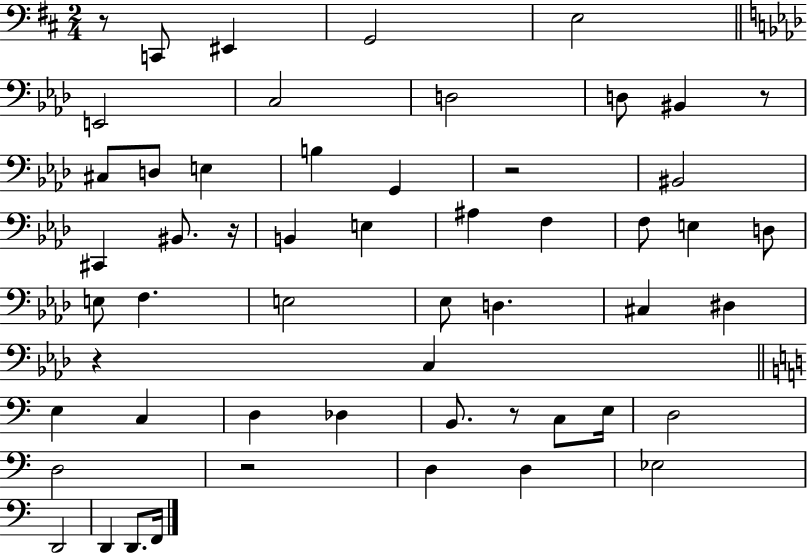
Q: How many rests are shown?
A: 7